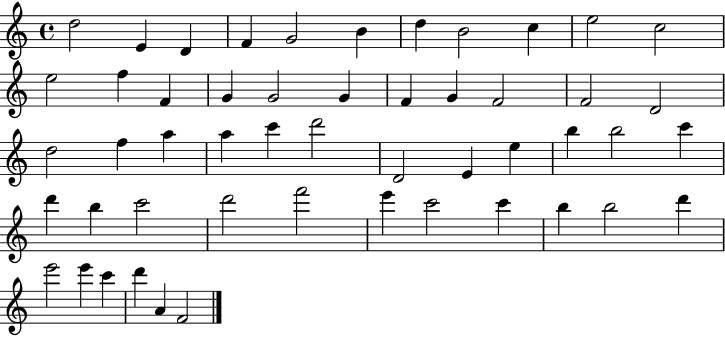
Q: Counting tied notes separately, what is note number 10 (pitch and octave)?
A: E5